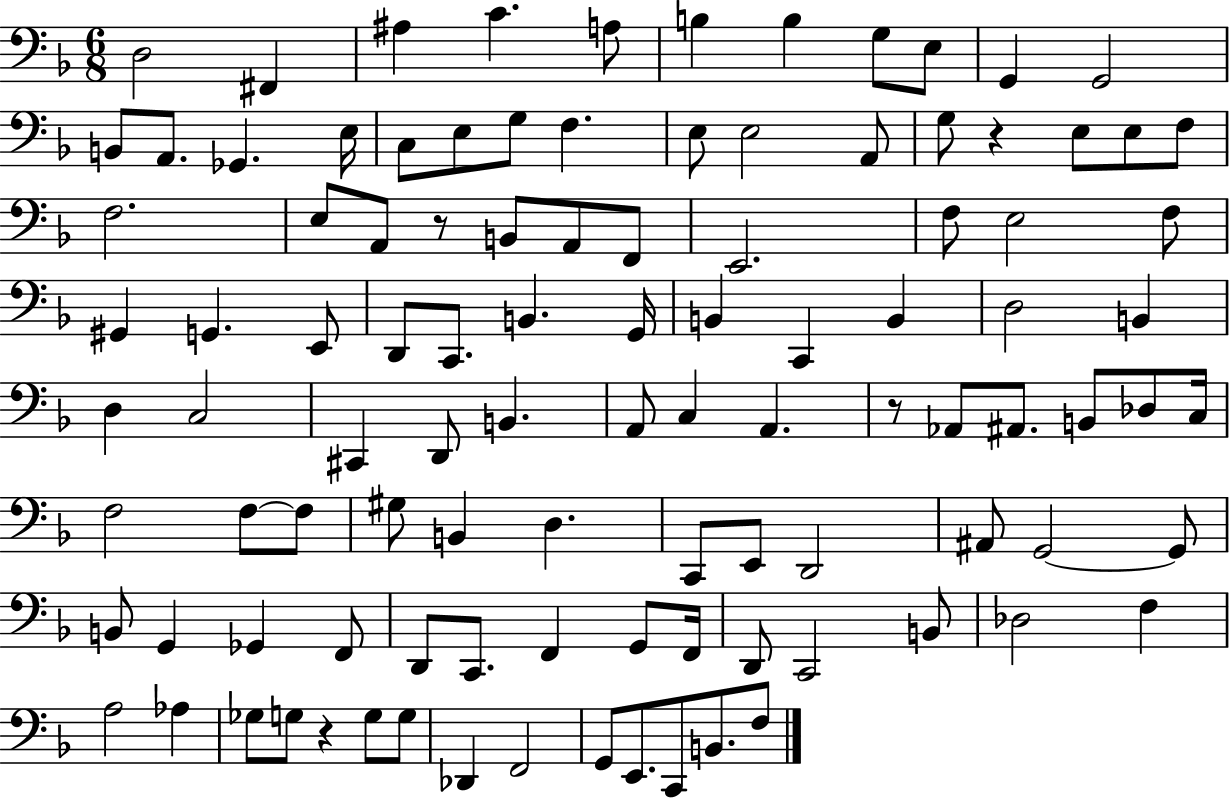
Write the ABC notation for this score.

X:1
T:
M:6/8
L:1/8
K:F clef=bass
D,4 ^F,,2 | ^A,2 C3 =A, | =B,2 =B,2 G, E, | G,,2 G,,4 |
=B,, A,,3/2 _G,,3 E,/2 | C, E, G, F,3 | E, E,4 A,, | G, z2 E, E, F, |
F,6 | E, A,, z =B,, A,, F,, | E,,6 | F, E,4 F, |
^G,,2 =G,,3 E,, | D,, C,,3/2 =B,,3 G,,/2 | =B,,2 C,,2 =B,,2 | D,4 =B,,2 |
D,2 C,4 | ^C,,2 D,, =B,,3 | A,, C,2 A,,3 | z _A,, ^A,,3/2 =B,, _D, C,/2 |
F,4 F,- F, | ^G, =B,,2 D,3 | C,, E,, D,,4 | ^A,, G,,4- G,, |
=B,, G,,2 _G,,2 F,, | D,, C,,3/2 F,,2 G,, F,,/2 | D,, C,,4 =B,, | _D,4 F,2 |
A,4 _A,2 | _G, =G, z2 =G, =G, | _D,,2 F,,4 | G,, E,,3/2 C,, =B,,3/2 F, |]